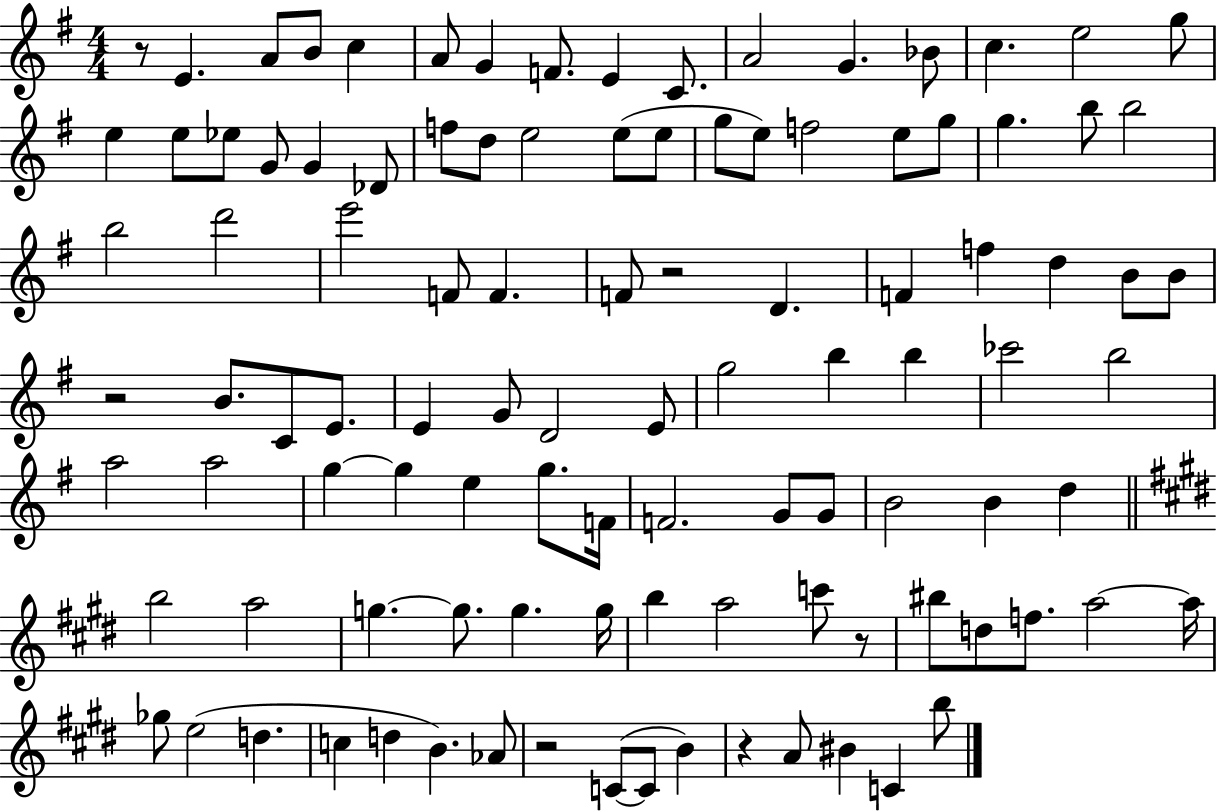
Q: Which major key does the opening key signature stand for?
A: G major